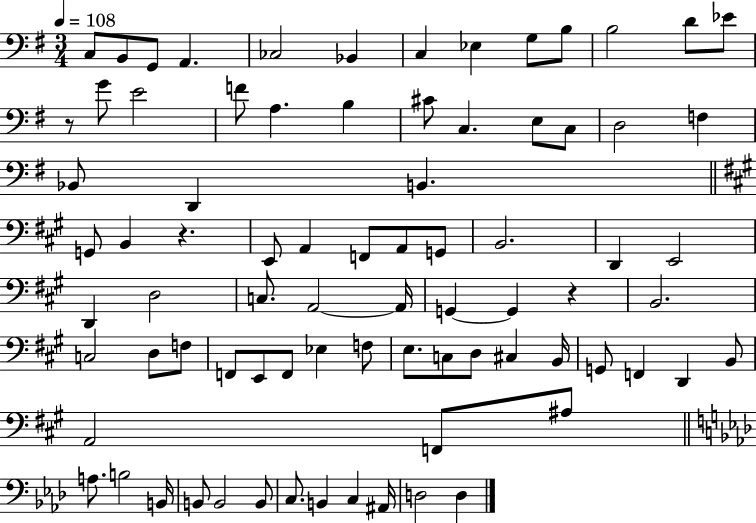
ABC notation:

X:1
T:
M:3/4
L:1/8
Q:1/4=108
K:G clef=bass
C, B,, G,, A,,3 | _C,4 _B,,2 | C,2 _E,2 G, B, | B,4 D _E |
z G E4 | =F A,3 B,2 | ^C =C,3 E, =C, | D,4 =F,2 |
_B,, D,,2 =B,,3 ||
K:A clef=bass
=G,, B,,2 z3 | E,, A,,2 =F,, A,, =G,, | B,,6 | D,,2 E,,4 |
D,,2 D,4 | =C,3/2 A,,4- A,,/2 | =G,,2- =G,,2 z2 | B,,6 |
=C,4 D, =F, | =F,, E,, =F,, _E,2 =F, | E,3/2 =C, D, ^C,2 B,,/2 | =G,, =F,,2 D,,2 B,, |
A,,4 =F,, ^A, ||
K:Ab clef=bass
=A,3/2 =B,4 =B,,/2 | =B,, =B,,4 =B,, | C,3/2 =B,,2 C,2 ^A,,/2 | =D,4 =D,2 |]